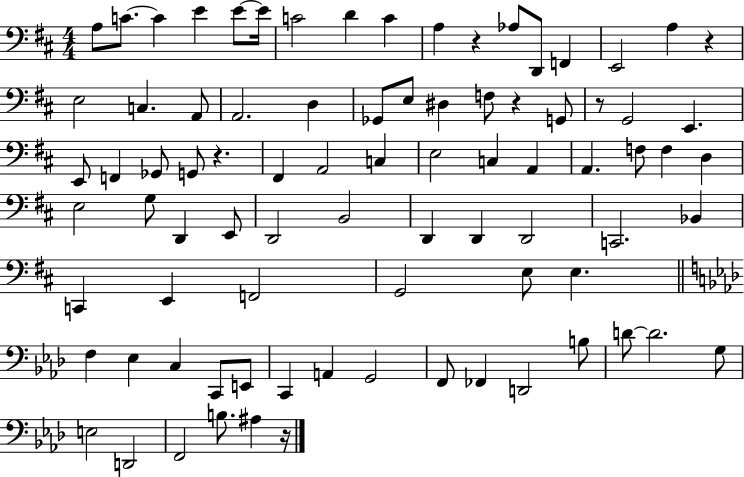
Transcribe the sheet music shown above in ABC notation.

X:1
T:
M:4/4
L:1/8
K:D clef=bass
A, =C3/2- =C2 E2 E- E/2 | =C4 D2 =C2 | A,2 z2 _A, D,, =F,,2 | E,,4 A,2 z2 |
E,4 =C,3 A,, | A,,6 D,2 | _G,, E, ^D,2 =F, z2 =G,, | z G,,4 E,,3 |
E,, =F,,2 _G,, =G,, z3 | F,,2 A,,4 =C,2 | E,4 =C,2 A,,2 | A,,3 =F, =F,2 D,2 |
E,4 G, D,,2 E,, | D,,4 B,,4 | D,,2 D,,2 D,,4 | =C,,6 _B,,2 |
=C,,2 E,,2 =F,,4 | G,,4 E, E,3 ||
K:Ab clef=bass
F,2 E,2 C,2 C,, =E,, | C,,2 =A,,2 G,,4 | F,, _F,,2 =D,,4 =B, | =D- =D6 G, |
=E,4 =D,,4 | F,,4 =B,3/2 ^A,2 z/2 |]